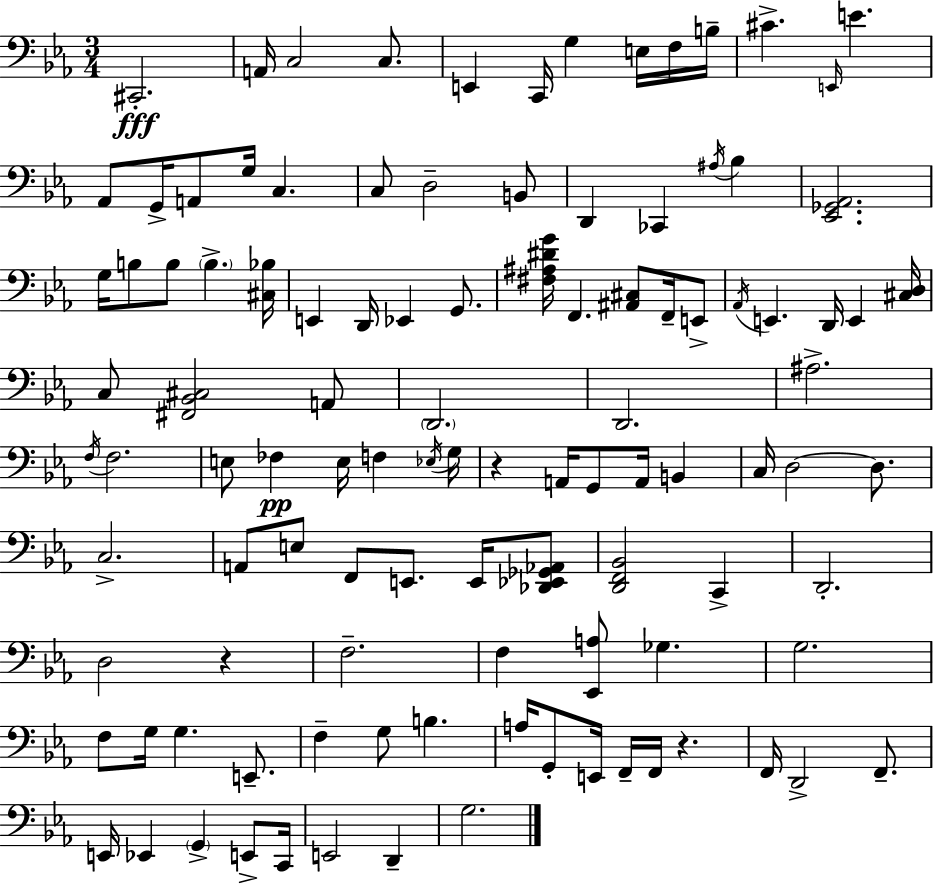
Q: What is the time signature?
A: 3/4